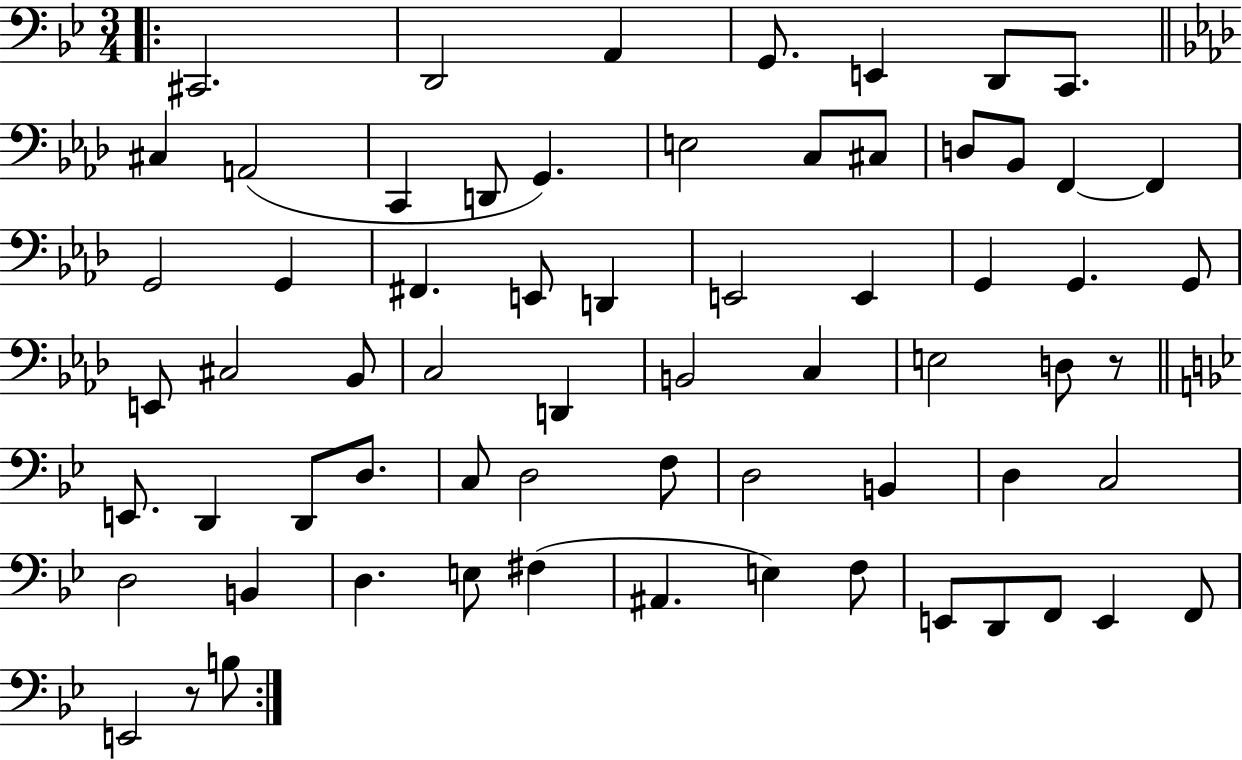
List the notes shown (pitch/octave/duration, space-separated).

C#2/h. D2/h A2/q G2/e. E2/q D2/e C2/e. C#3/q A2/h C2/q D2/e G2/q. E3/h C3/e C#3/e D3/e Bb2/e F2/q F2/q G2/h G2/q F#2/q. E2/e D2/q E2/h E2/q G2/q G2/q. G2/e E2/e C#3/h Bb2/e C3/h D2/q B2/h C3/q E3/h D3/e R/e E2/e. D2/q D2/e D3/e. C3/e D3/h F3/e D3/h B2/q D3/q C3/h D3/h B2/q D3/q. E3/e F#3/q A#2/q. E3/q F3/e E2/e D2/e F2/e E2/q F2/e E2/h R/e B3/e